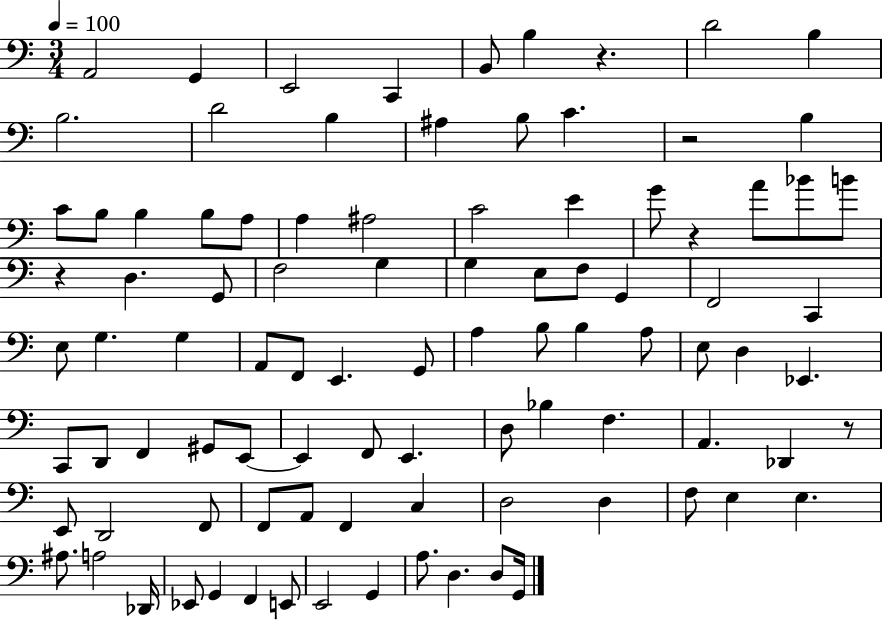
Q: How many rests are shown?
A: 5